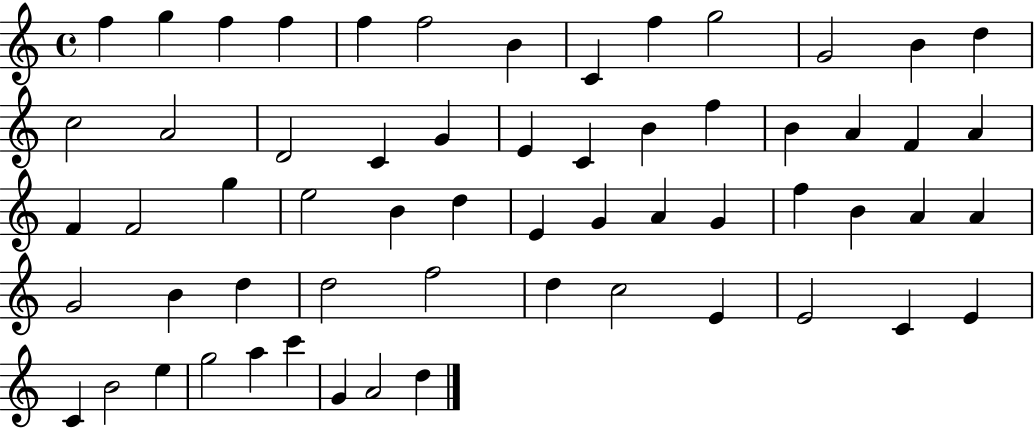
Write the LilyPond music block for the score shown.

{
  \clef treble
  \time 4/4
  \defaultTimeSignature
  \key c \major
  f''4 g''4 f''4 f''4 | f''4 f''2 b'4 | c'4 f''4 g''2 | g'2 b'4 d''4 | \break c''2 a'2 | d'2 c'4 g'4 | e'4 c'4 b'4 f''4 | b'4 a'4 f'4 a'4 | \break f'4 f'2 g''4 | e''2 b'4 d''4 | e'4 g'4 a'4 g'4 | f''4 b'4 a'4 a'4 | \break g'2 b'4 d''4 | d''2 f''2 | d''4 c''2 e'4 | e'2 c'4 e'4 | \break c'4 b'2 e''4 | g''2 a''4 c'''4 | g'4 a'2 d''4 | \bar "|."
}